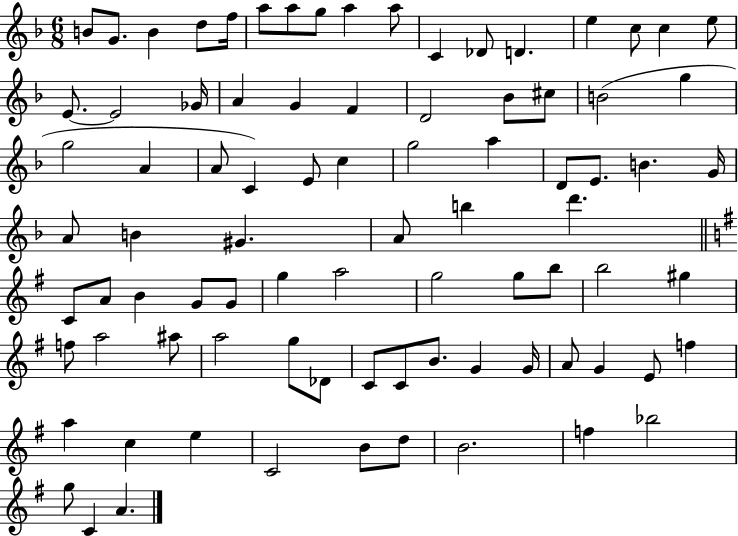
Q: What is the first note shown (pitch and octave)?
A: B4